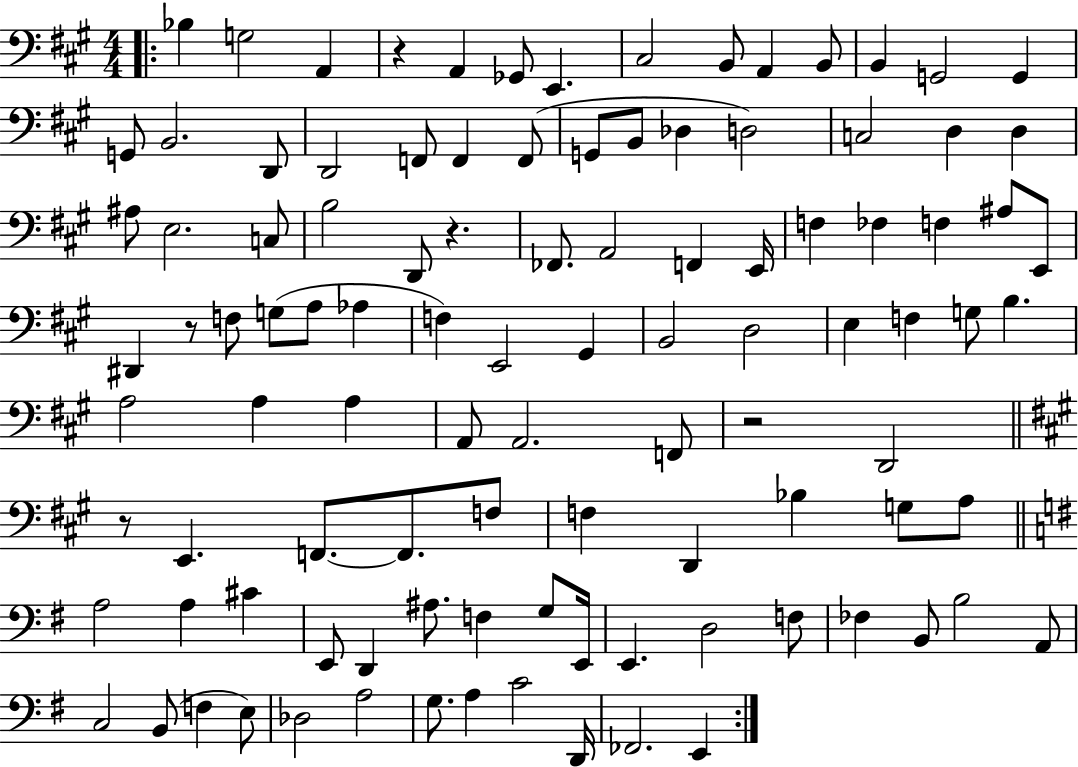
{
  \clef bass
  \numericTimeSignature
  \time 4/4
  \key a \major
  \repeat volta 2 { \bar ".|:" bes4 g2 a,4 | r4 a,4 ges,8 e,4. | cis2 b,8 a,4 b,8 | b,4 g,2 g,4 | \break g,8 b,2. d,8 | d,2 f,8 f,4 f,8( | g,8 b,8 des4 d2) | c2 d4 d4 | \break ais8 e2. c8 | b2 d,8 r4. | fes,8. a,2 f,4 e,16 | f4 fes4 f4 ais8 e,8 | \break dis,4 r8 f8 g8( a8 aes4 | f4) e,2 gis,4 | b,2 d2 | e4 f4 g8 b4. | \break a2 a4 a4 | a,8 a,2. f,8 | r2 d,2 | \bar "||" \break \key a \major r8 e,4. f,8.~ f,8. f8 | f4 d,4 bes4 g8 a8 | \bar "||" \break \key g \major a2 a4 cis'4 | e,8 d,4 ais8. f4 g8 e,16 | e,4. d2 f8 | fes4 b,8 b2 a,8 | \break c2 b,8( f4 e8) | des2 a2 | g8. a4 c'2 d,16 | fes,2. e,4 | \break }
}